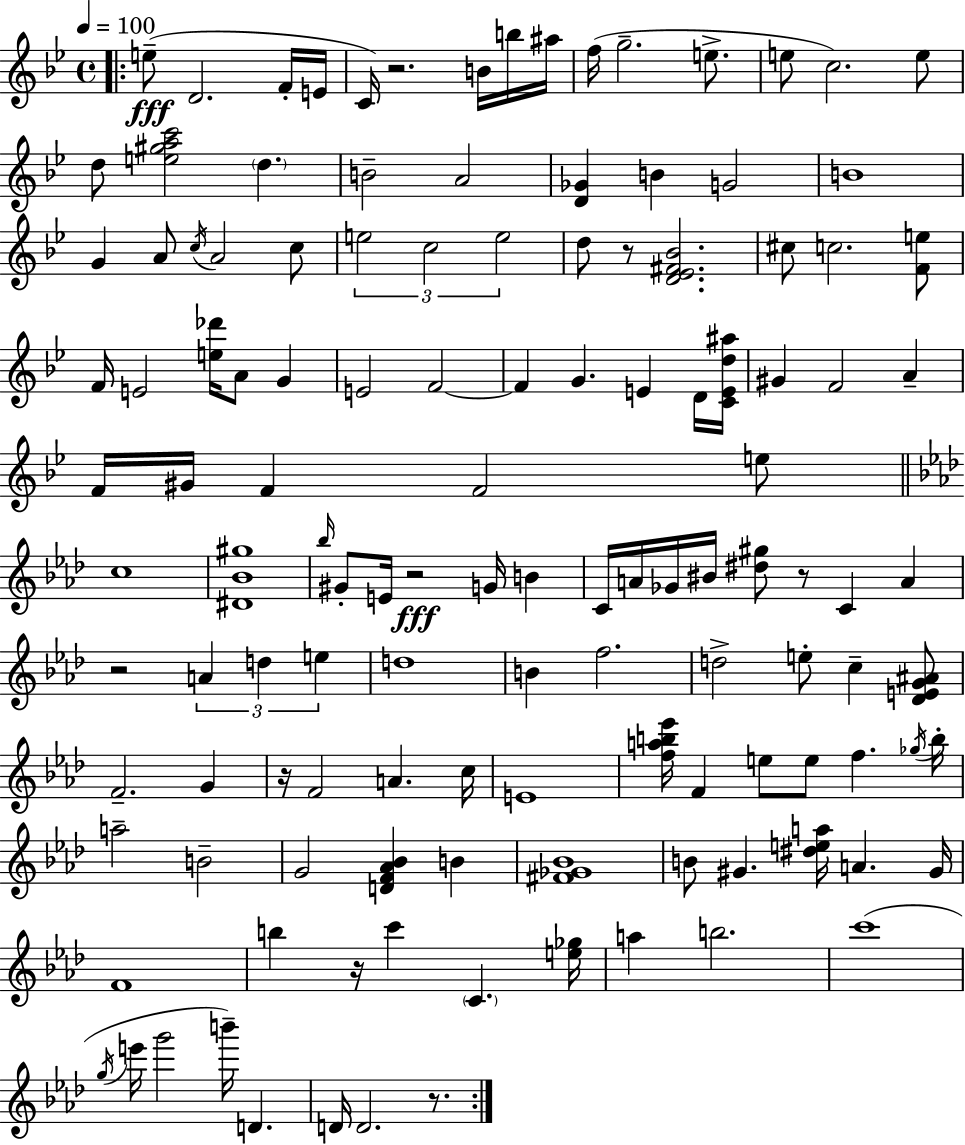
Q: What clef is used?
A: treble